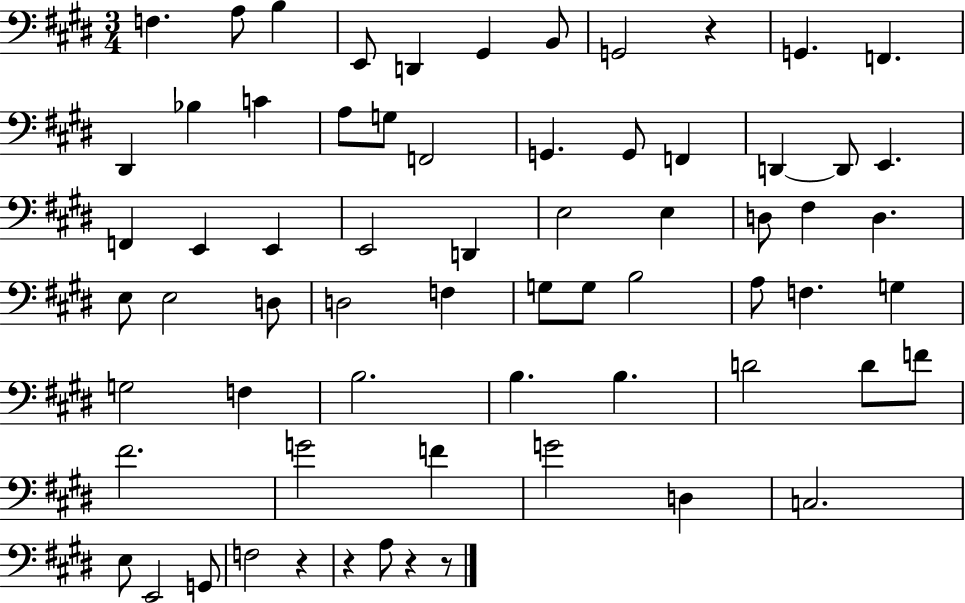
{
  \clef bass
  \numericTimeSignature
  \time 3/4
  \key e \major
  f4. a8 b4 | e,8 d,4 gis,4 b,8 | g,2 r4 | g,4. f,4. | \break dis,4 bes4 c'4 | a8 g8 f,2 | g,4. g,8 f,4 | d,4~ d,8 e,4. | \break f,4 e,4 e,4 | e,2 d,4 | e2 e4 | d8 fis4 d4. | \break e8 e2 d8 | d2 f4 | g8 g8 b2 | a8 f4. g4 | \break g2 f4 | b2. | b4. b4. | d'2 d'8 f'8 | \break fis'2. | g'2 f'4 | g'2 d4 | c2. | \break e8 e,2 g,8 | f2 r4 | r4 a8 r4 r8 | \bar "|."
}